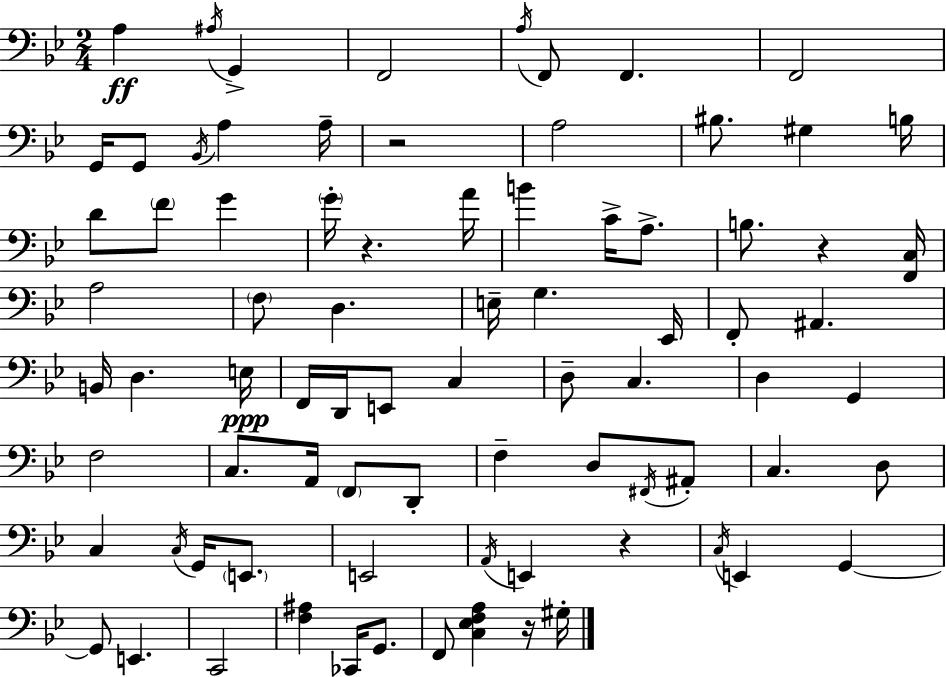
{
  \clef bass
  \numericTimeSignature
  \time 2/4
  \key bes \major
  a4\ff \acciaccatura { ais16 } g,4-> | f,2 | \acciaccatura { a16 } f,8 f,4. | f,2 | \break g,16 g,8 \acciaccatura { bes,16 } a4 a16-- | r2 | a2 | bis8. gis4 b16 | \break d'8 \parenthesize f'8 g'4 | \parenthesize g'16-. r4. a'16 | b'4 c'16-> a8.-> | b8. r4 <f, c>16 | \break a2 | \parenthesize f8 d4. | e16-- g4. ees,16 | f,8-. ais,4. | \break b,16 d4. e16\ppp | f,16 d,16 e,8 c4 | d8-- c4. | d4 g,4 | \break f2 | c8. a,16 \parenthesize f,8 d,8-. | f4-- d8 \acciaccatura { fis,16 } ais,8-. | c4. d8 | \break c4 \acciaccatura { c16 } g,16 \parenthesize e,8. | e,2 | \acciaccatura { a,16 } e,4 r4 | \acciaccatura { c16 } e,4 g,4~ | \break g,8 e,4. | c,2 | <f ais>4 ces,16 g,8. | f,8 <c ees f a>4 r16 gis16-. | \break \bar "|."
}